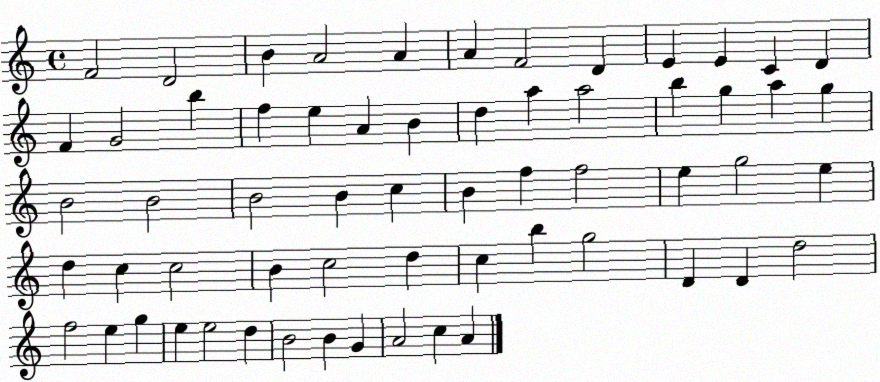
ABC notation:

X:1
T:
M:C
L:1/8
K:C
F4 D4 | B2 A4 A2 | A2 F4 D2 | E2 E2 C2 D2 |
F2 G4 b2 | f2 e2 A2 B2 | d2 a2 a4 | b2 g2 a2 g2 |
B4 B4 | B4 B2 c2 | B2 f2 f4 | e2 g4 e2 |
d2 c2 c4 | B2 c4 d2 | c2 b2 g4 | D2 D2 d4 |
f4 e2 g2 | e2 e4 d2 | B4 B2 G2 | A4 c2 A2 |]